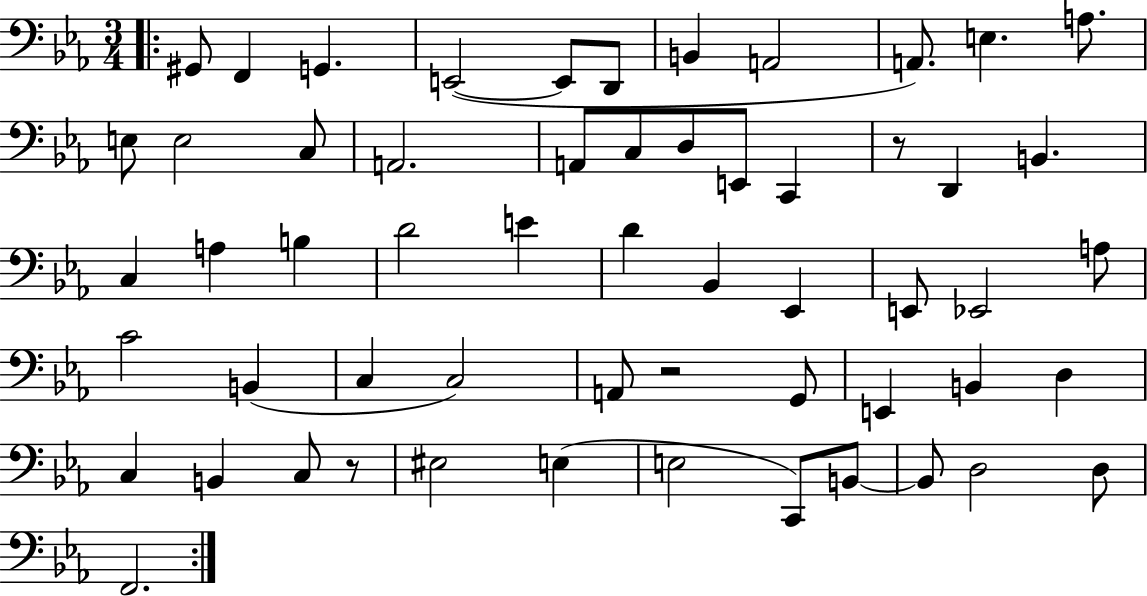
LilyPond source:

{
  \clef bass
  \numericTimeSignature
  \time 3/4
  \key ees \major
  \repeat volta 2 { \bar ".|:" gis,8 f,4 g,4. | e,2~( e,8 d,8 | b,4 a,2 | a,8.) e4. a8. | \break e8 e2 c8 | a,2. | a,8 c8 d8 e,8 c,4 | r8 d,4 b,4. | \break c4 a4 b4 | d'2 e'4 | d'4 bes,4 ees,4 | e,8 ees,2 a8 | \break c'2 b,4( | c4 c2) | a,8 r2 g,8 | e,4 b,4 d4 | \break c4 b,4 c8 r8 | eis2 e4( | e2 c,8) b,8~ | b,8 d2 d8 | \break f,2. | }
}